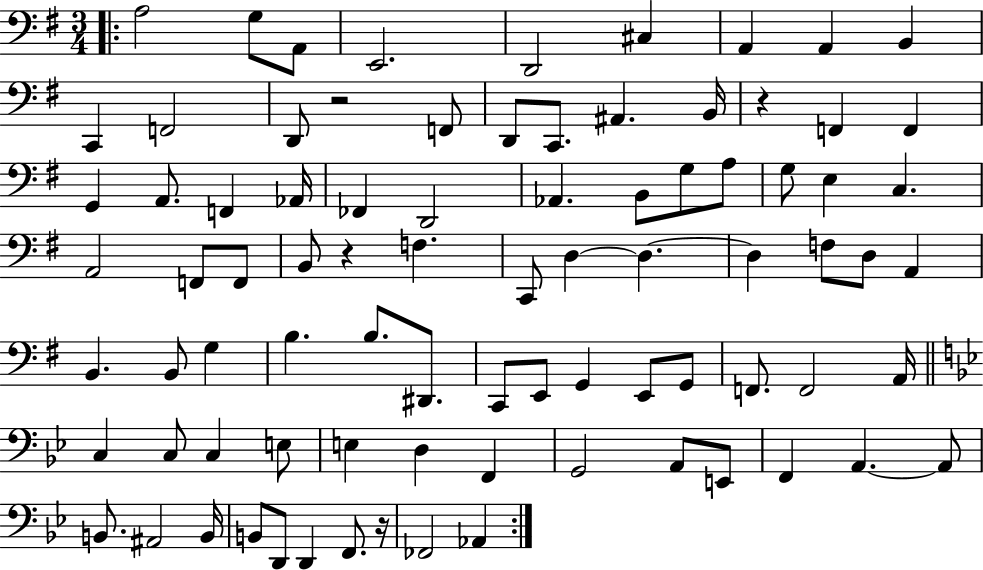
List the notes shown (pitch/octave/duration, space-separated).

A3/h G3/e A2/e E2/h. D2/h C#3/q A2/q A2/q B2/q C2/q F2/h D2/e R/h F2/e D2/e C2/e. A#2/q. B2/s R/q F2/q F2/q G2/q A2/e. F2/q Ab2/s Fb2/q D2/h Ab2/q. B2/e G3/e A3/e G3/e E3/q C3/q. A2/h F2/e F2/e B2/e R/q F3/q. C2/e D3/q D3/q. D3/q F3/e D3/e A2/q B2/q. B2/e G3/q B3/q. B3/e. D#2/e. C2/e E2/e G2/q E2/e G2/e F2/e. F2/h A2/s C3/q C3/e C3/q E3/e E3/q D3/q F2/q G2/h A2/e E2/e F2/q A2/q. A2/e B2/e. A#2/h B2/s B2/e D2/e D2/q F2/e. R/s Fb2/h Ab2/q